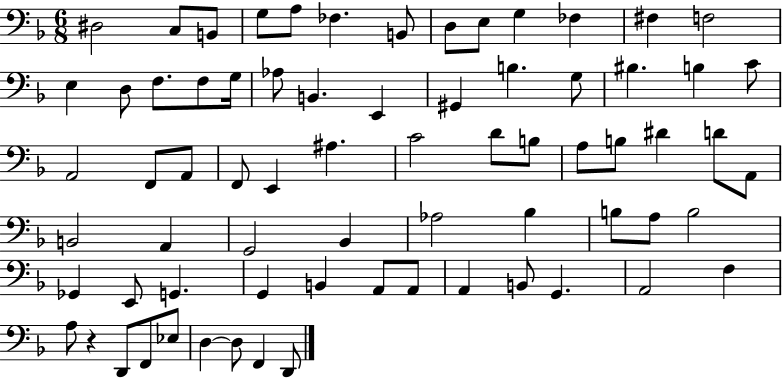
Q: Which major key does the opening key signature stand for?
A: F major